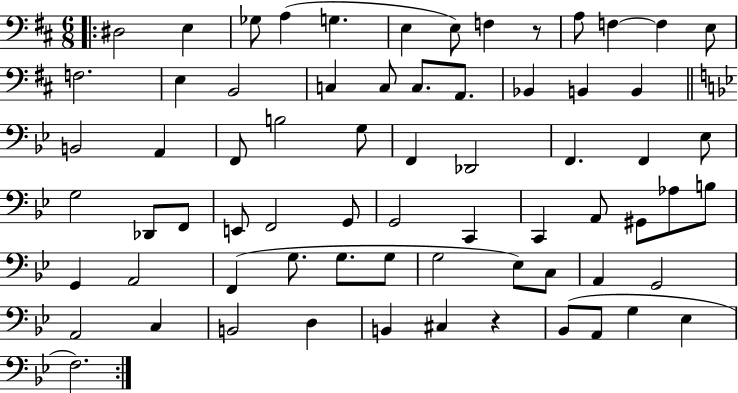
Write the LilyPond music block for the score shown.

{
  \clef bass
  \numericTimeSignature
  \time 6/8
  \key d \major
  \repeat volta 2 { \bar ".|:" dis2 e4 | ges8 a4( g4. | e4 e8) f4 r8 | a8 f4~ f4 e8 | \break f2. | e4 b,2 | c4 c8 c8. a,8. | bes,4 b,4 b,4 | \break \bar "||" \break \key bes \major b,2 a,4 | f,8 b2 g8 | f,4 des,2 | f,4. f,4 ees8 | \break g2 des,8 f,8 | e,8 f,2 g,8 | g,2 c,4 | c,4 a,8 gis,8 aes8 b8 | \break g,4 a,2 | f,4( g8. g8. g8 | g2 ees8) c8 | a,4 g,2 | \break a,2 c4 | b,2 d4 | b,4 cis4 r4 | bes,8( a,8 g4 ees4 | \break f2.) | }
}